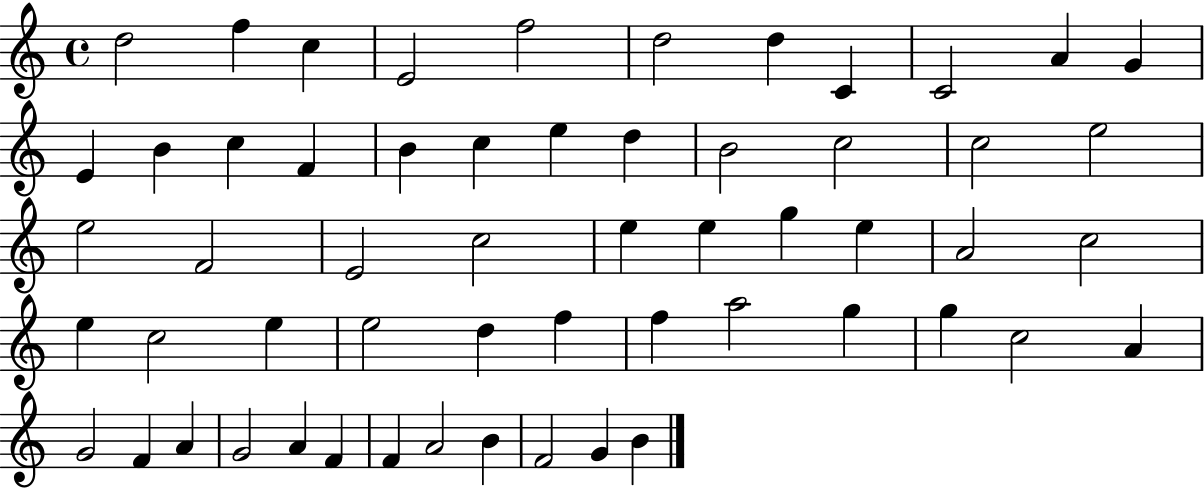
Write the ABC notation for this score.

X:1
T:
M:C
L:1/8
K:C
d4 f2 c2 | E4 f4 | d4 d2 C2 | C4 A2 G2 |
E2 B2 c2 F2 | B2 c2 e2 d2 | B4 c4 | c4 e4 |
e4 F4 | E4 c4 | e2 e2 g2 e2 | A4 c4 |
e2 c4 e2 | e4 d2 f2 | f2 a4 g2 | g2 c4 A2 |
G4 F2 A2 | G4 A2 F2 | F2 A4 B2 | F4 G2 B2 |]